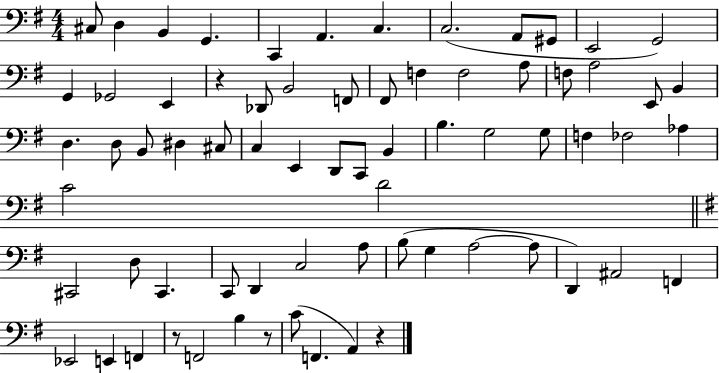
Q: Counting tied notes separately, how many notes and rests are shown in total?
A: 70